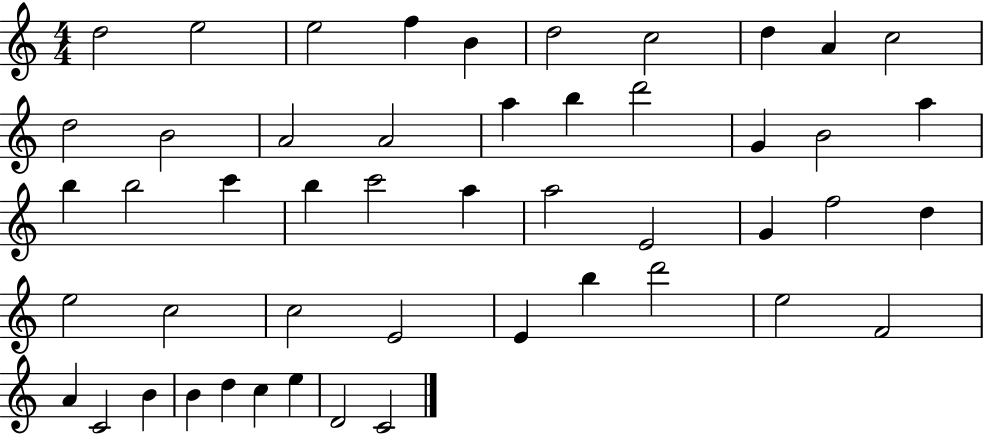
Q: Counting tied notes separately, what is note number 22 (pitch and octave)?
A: B5